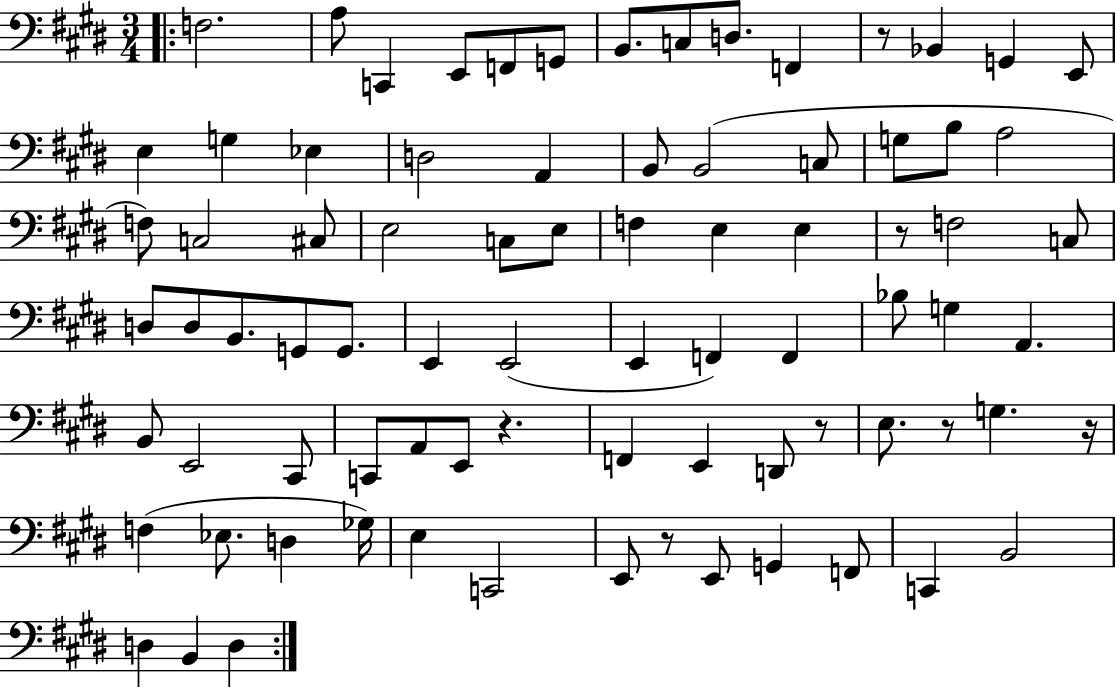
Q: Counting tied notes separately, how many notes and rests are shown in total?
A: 81